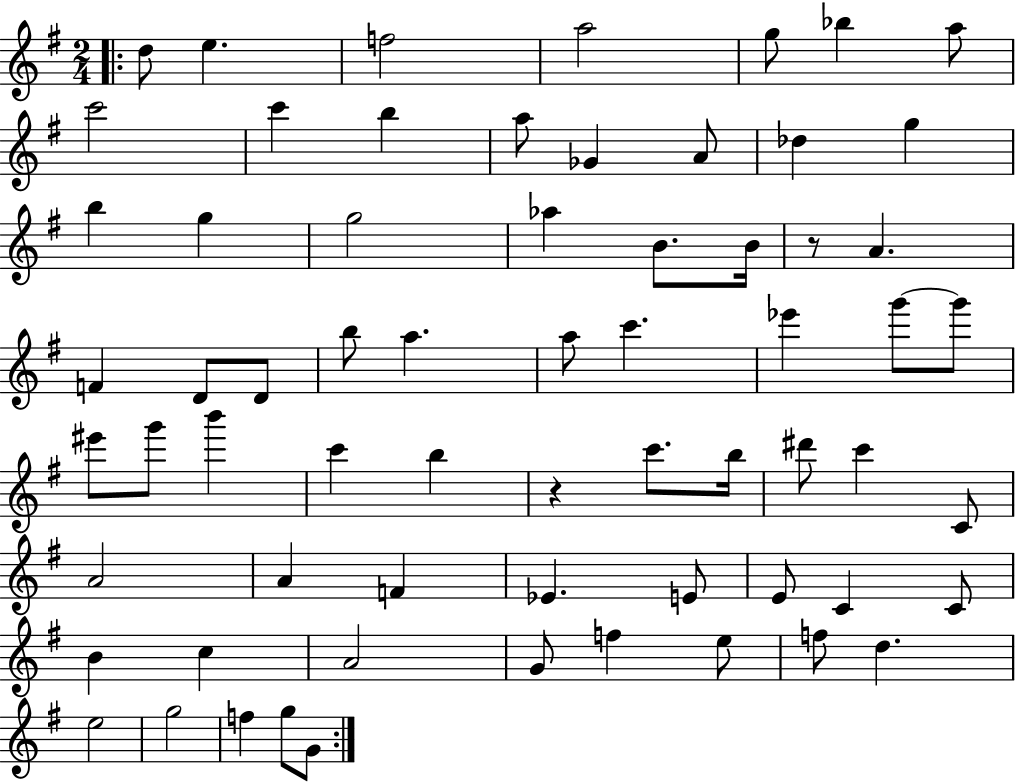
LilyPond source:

{
  \clef treble
  \numericTimeSignature
  \time 2/4
  \key g \major
  \repeat volta 2 { \bar ".|:" d''8 e''4. | f''2 | a''2 | g''8 bes''4 a''8 | \break c'''2 | c'''4 b''4 | a''8 ges'4 a'8 | des''4 g''4 | \break b''4 g''4 | g''2 | aes''4 b'8. b'16 | r8 a'4. | \break f'4 d'8 d'8 | b''8 a''4. | a''8 c'''4. | ees'''4 g'''8~ g'''8 | \break eis'''8 g'''8 b'''4 | c'''4 b''4 | r4 c'''8. b''16 | dis'''8 c'''4 c'8 | \break a'2 | a'4 f'4 | ees'4. e'8 | e'8 c'4 c'8 | \break b'4 c''4 | a'2 | g'8 f''4 e''8 | f''8 d''4. | \break e''2 | g''2 | f''4 g''8 g'8 | }
}